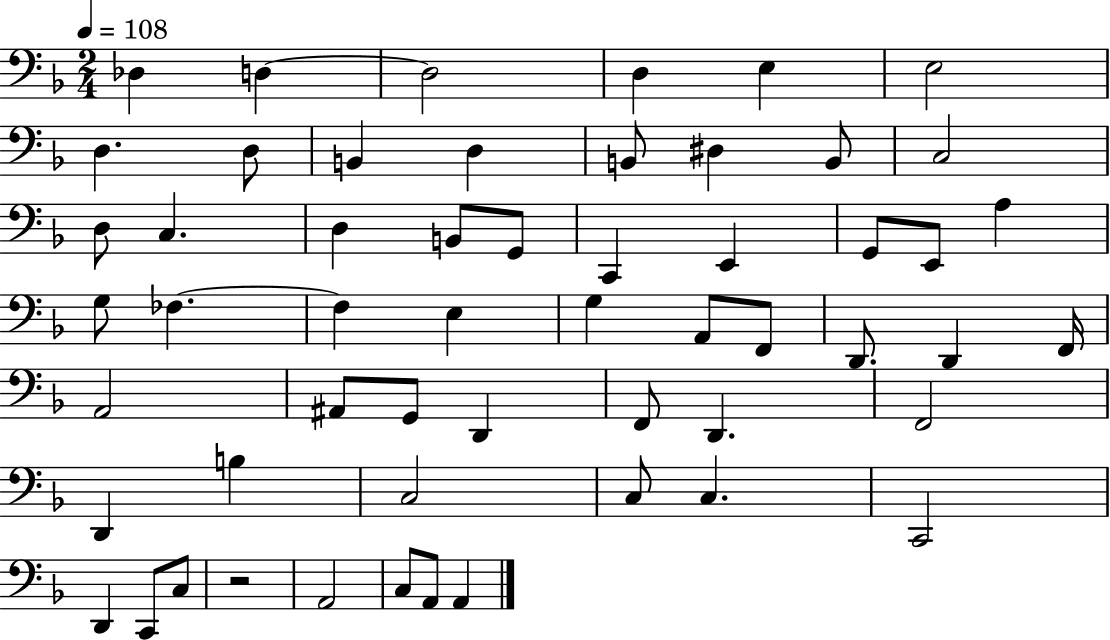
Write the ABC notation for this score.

X:1
T:
M:2/4
L:1/8
Q:1/4=108
K:F clef=bass
_D,2 =D,2- | D,4 | D,2 E,2 | E,4 |
D,3 D, | =B,,2 D,2 | =B,, ^D,2 =B,, | C,4 |
D, C,3 | D,2 =B,, G,, | C,,2 E,,2 | G,, E,, A,2 |
G, _F,3- | _F,2 E,2 | G,2 A,, F,, | D,,3/2 D,,2 F,,/2 |
A,,4 | ^A,, G,, D,,2 | F,, D,,3 | F,,4 |
D,,2 =B,2 | C,4 | C, C,3 | C,,4 |
D,,2 C,, C, | z4 | A,,4 | C, A,, A,,2 |]